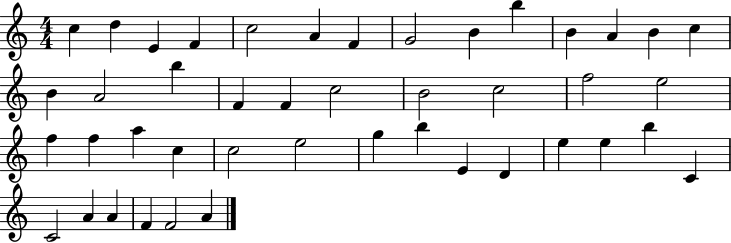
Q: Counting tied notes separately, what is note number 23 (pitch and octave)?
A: F5